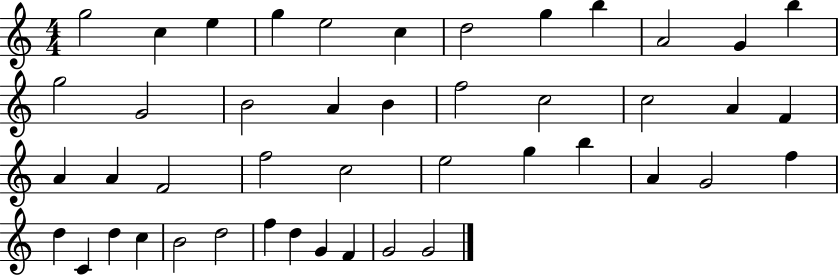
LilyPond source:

{
  \clef treble
  \numericTimeSignature
  \time 4/4
  \key c \major
  g''2 c''4 e''4 | g''4 e''2 c''4 | d''2 g''4 b''4 | a'2 g'4 b''4 | \break g''2 g'2 | b'2 a'4 b'4 | f''2 c''2 | c''2 a'4 f'4 | \break a'4 a'4 f'2 | f''2 c''2 | e''2 g''4 b''4 | a'4 g'2 f''4 | \break d''4 c'4 d''4 c''4 | b'2 d''2 | f''4 d''4 g'4 f'4 | g'2 g'2 | \break \bar "|."
}